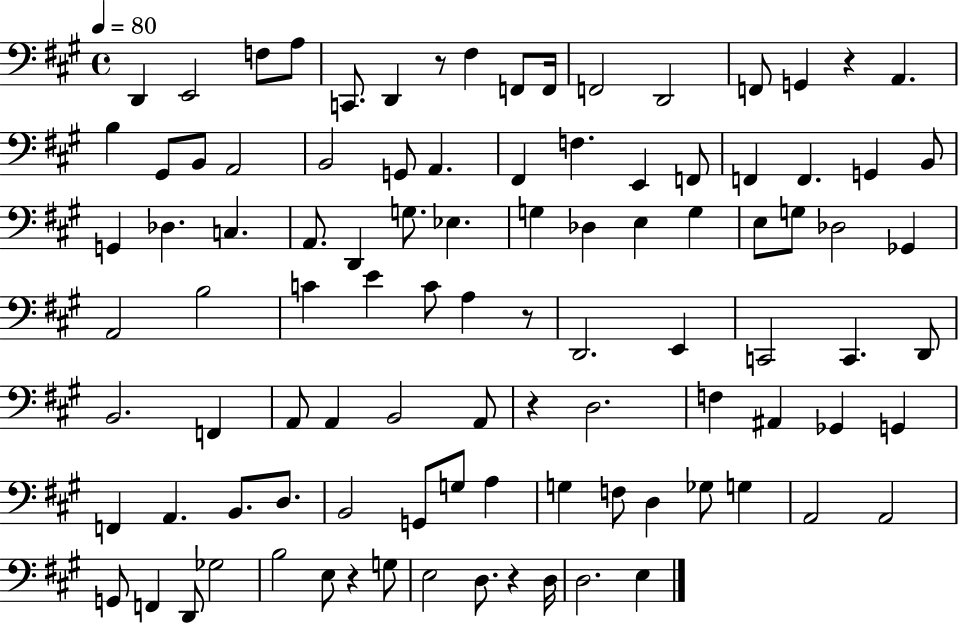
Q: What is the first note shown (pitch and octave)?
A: D2